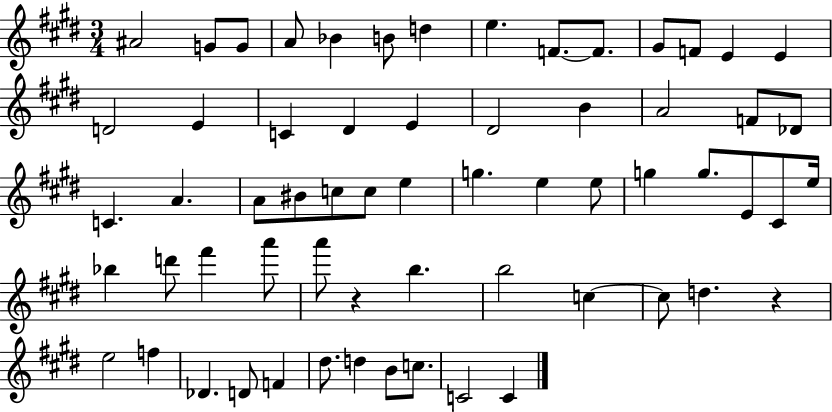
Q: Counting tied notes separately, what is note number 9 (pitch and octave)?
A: F4